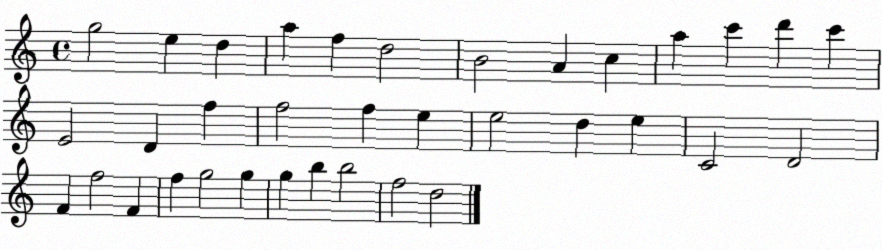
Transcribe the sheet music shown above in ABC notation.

X:1
T:
M:C
L:1/8
K:C
g4 e2 d2 | a2 f2 d4 | B4 A2 c2 | a2 c'2 d'2 c'2 |
E4 D2 f2 | f4 f2 e2 | e4 d2 e2 | C4 D4 |
F2 f4 F2 | f2 g4 g2 | g2 b2 b4 | f4 d4 |]